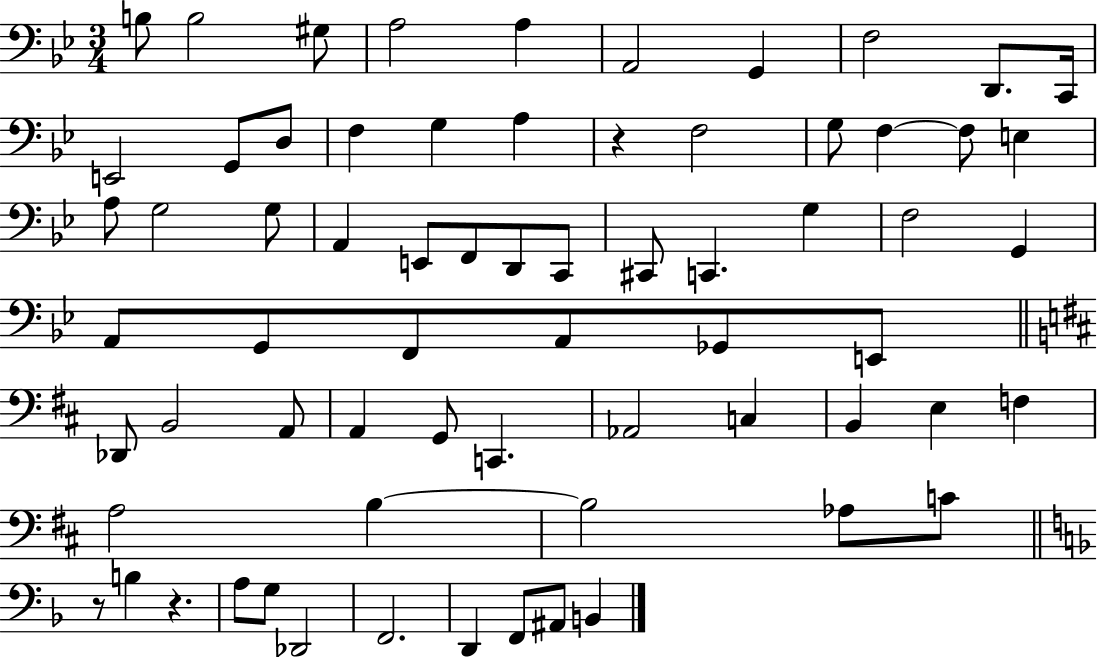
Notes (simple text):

B3/e B3/h G#3/e A3/h A3/q A2/h G2/q F3/h D2/e. C2/s E2/h G2/e D3/e F3/q G3/q A3/q R/q F3/h G3/e F3/q F3/e E3/q A3/e G3/h G3/e A2/q E2/e F2/e D2/e C2/e C#2/e C2/q. G3/q F3/h G2/q A2/e G2/e F2/e A2/e Gb2/e E2/e Db2/e B2/h A2/e A2/q G2/e C2/q. Ab2/h C3/q B2/q E3/q F3/q A3/h B3/q B3/h Ab3/e C4/e R/e B3/q R/q. A3/e G3/e Db2/h F2/h. D2/q F2/e A#2/e B2/q